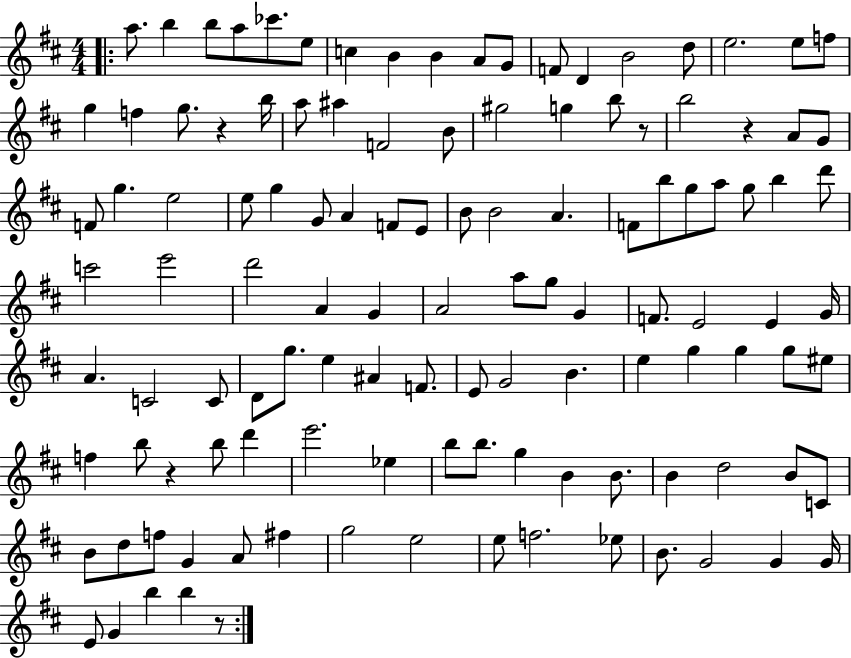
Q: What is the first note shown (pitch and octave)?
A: A5